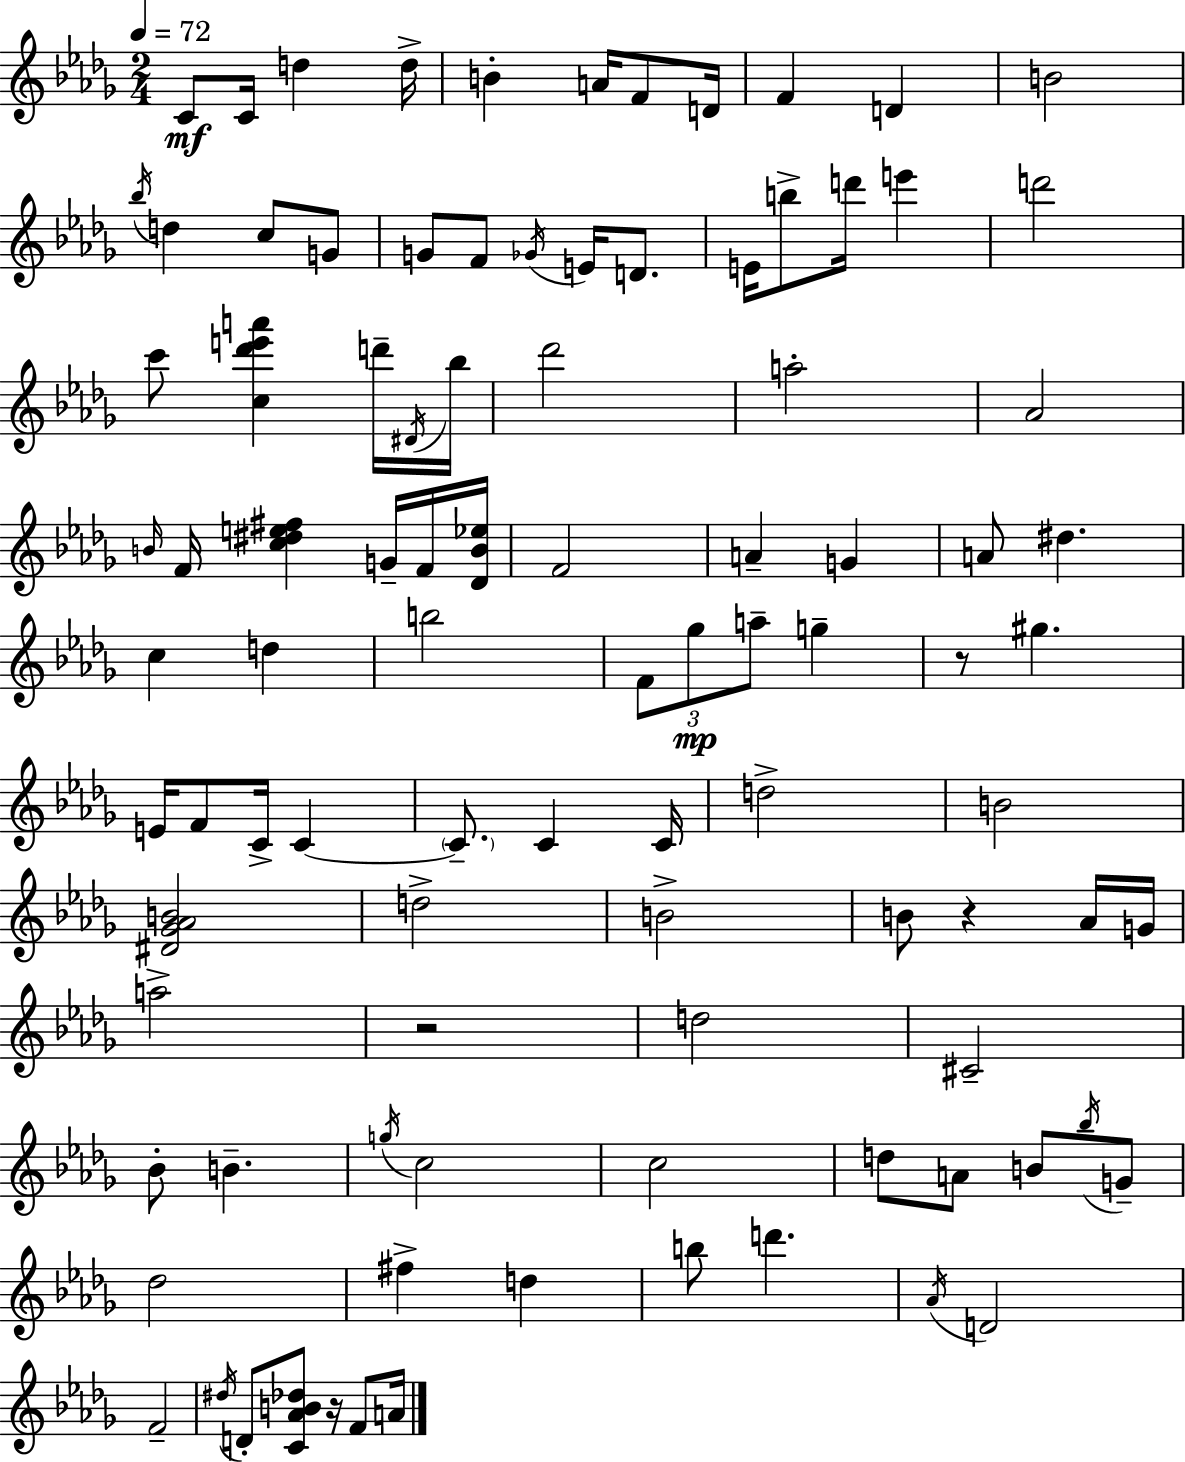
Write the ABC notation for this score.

X:1
T:
M:2/4
L:1/8
Q:1/4=72
K:Bbm
!mf!C C/2 =d2 !accent!=d/2 | .=B2 =A/2 F =D/2 | F2 =D2 | =B4 |
{/b/2} =d2 c =G | =G F {/_G/2} =E/2 =D3/2 | =E/2 !accent!=b =d'/2 =e'2 | =d'4 |
c' [cd'=e'=a']2 !tenuto!=d'/2 {/^D/2} b/2 | d'4 | .=a4 | A4 |
{=B/2} F/2 [c^d=e^f]2 !tenuto!=G/2 =F/2 [_D=B_e]/2 | F4 | !tenuto!=A2 =G2 | =A ^d3 |
c2 =d2 | =b4 | (3F !mp!g !tenuto!=a !tenuto!=g2 | z ^g3 |
=E/2 F !accent!C/2 C2- | !tenuto!C3/2 C2 C/2 | !accent!=d4 | =B4 |
[^DGA=B]4 | !accent!=d4 | !accent!=B4 | =B z2 A/2 =G/2 |
!accent!=a4 | z4 | =d4 | !tenuto!^C4 |
.B !tenuto!=B3 | {/=g/2} c4 | c4 | =d =A =B {/_b/2} !tenuto!=G |
d4 | !accent!^f2 =d2 | =b =d'3 | {/A/2} =D4 |
!tenuto!F4 | {/^d/2} .=D [CA=B_d] z/2 F =A/2 |]